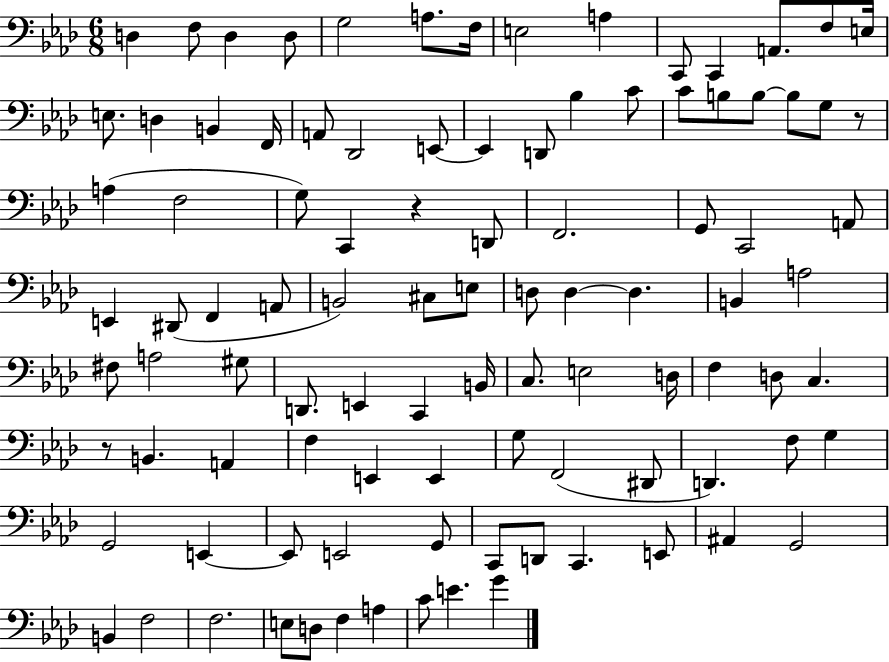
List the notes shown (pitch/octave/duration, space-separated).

D3/q F3/e D3/q D3/e G3/h A3/e. F3/s E3/h A3/q C2/e C2/q A2/e. F3/e E3/s E3/e. D3/q B2/q F2/s A2/e Db2/h E2/e E2/q D2/e Bb3/q C4/e C4/e B3/e B3/e B3/e G3/e R/e A3/q F3/h G3/e C2/q R/q D2/e F2/h. G2/e C2/h A2/e E2/q D#2/e F2/q A2/e B2/h C#3/e E3/e D3/e D3/q D3/q. B2/q A3/h F#3/e A3/h G#3/e D2/e. E2/q C2/q B2/s C3/e. E3/h D3/s F3/q D3/e C3/q. R/e B2/q. A2/q F3/q E2/q E2/q G3/e F2/h D#2/e D2/q. F3/e G3/q G2/h E2/q E2/e E2/h G2/e C2/e D2/e C2/q. E2/e A#2/q G2/h B2/q F3/h F3/h. E3/e D3/e F3/q A3/q C4/e E4/q. G4/q